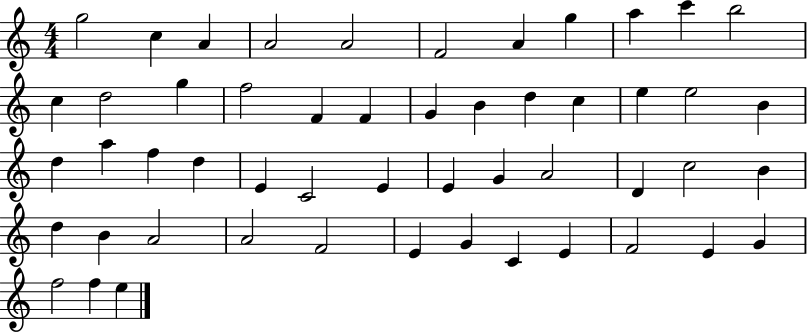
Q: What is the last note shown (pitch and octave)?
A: E5